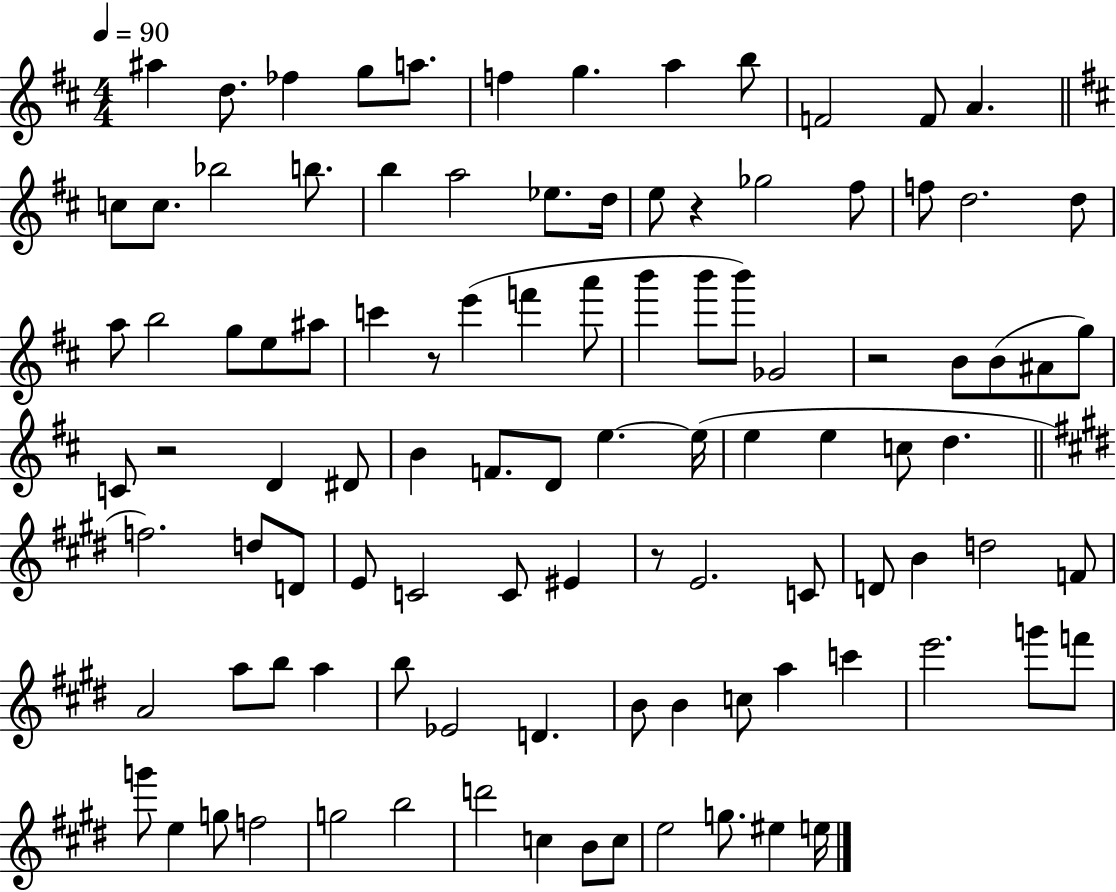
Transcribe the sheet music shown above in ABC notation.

X:1
T:
M:4/4
L:1/8
Q:1/4=90
K:D
^a2 d3/2 _f2 g =a3/2 | =f2 g3 a2 b | =F4 =F A3 ||
K:D
=c =c3/2 _b4 =b3/2 | b2 a4 _e3/2 d/2 | e z2 _g4 f | =f d6 d |
a b4 g e ^a | =c'2 z (e'2 =f'2 a' | b'2 b' b') _G4 | z4 B (B ^A g) |
=C z4 D2 ^D | B2 =F3/2 D e3- (e/2 | e2 e2 =c d3 ||
K:E
=f6) =d =D | E =C4 =C ^E2 | z E6 =C | =D B2 =d4 =F |
A4 a b a2 | b _E4 =D3 | B B2 =c a2 =c'2 | e'6 =g' =f' |
=g' e2 =g =f4 | =g4 b4 | =d'4 =c2 B =c | e4 =g3/2 ^e2 =e/2 |]